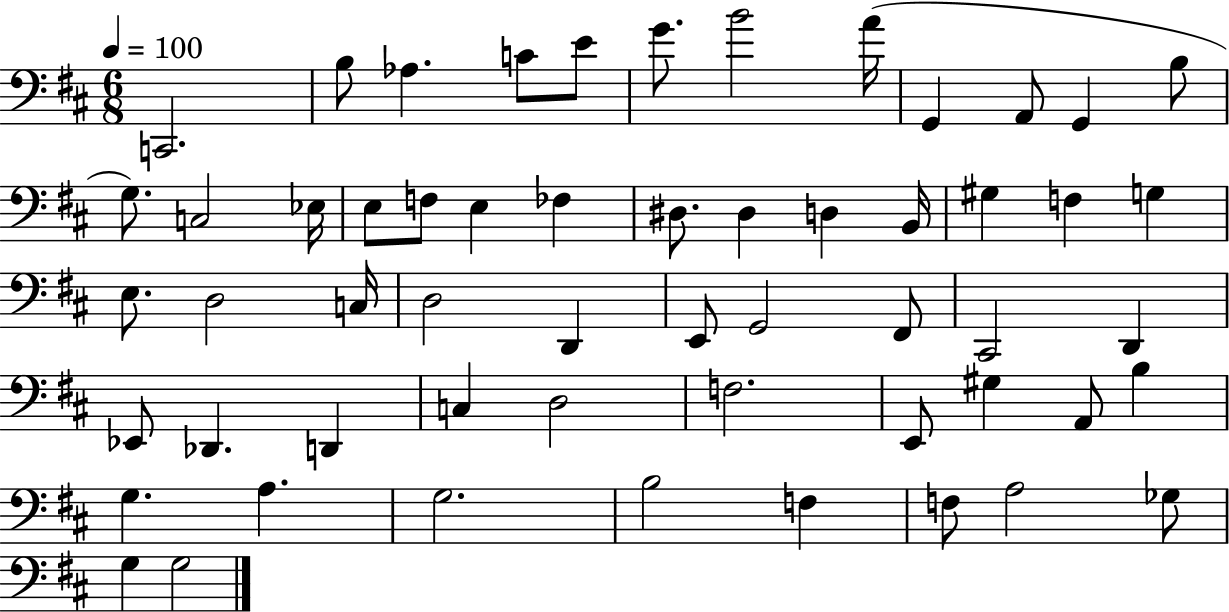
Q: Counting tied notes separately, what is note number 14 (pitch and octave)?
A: C3